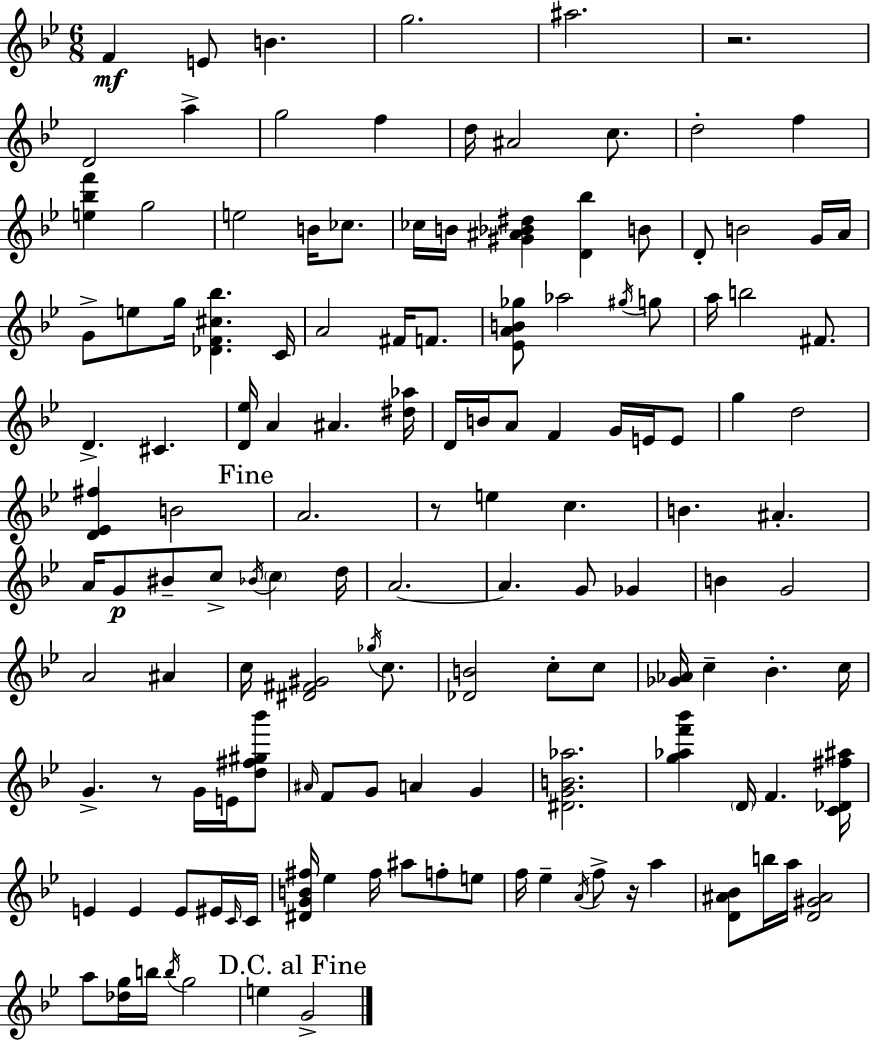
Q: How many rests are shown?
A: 4